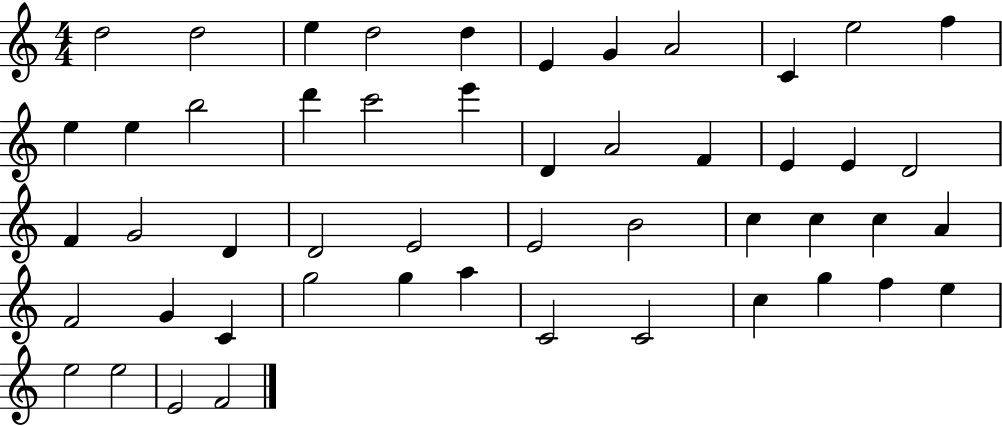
D5/h D5/h E5/q D5/h D5/q E4/q G4/q A4/h C4/q E5/h F5/q E5/q E5/q B5/h D6/q C6/h E6/q D4/q A4/h F4/q E4/q E4/q D4/h F4/q G4/h D4/q D4/h E4/h E4/h B4/h C5/q C5/q C5/q A4/q F4/h G4/q C4/q G5/h G5/q A5/q C4/h C4/h C5/q G5/q F5/q E5/q E5/h E5/h E4/h F4/h